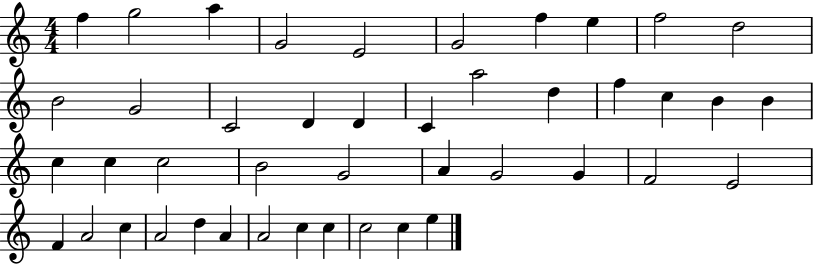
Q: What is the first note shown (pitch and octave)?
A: F5